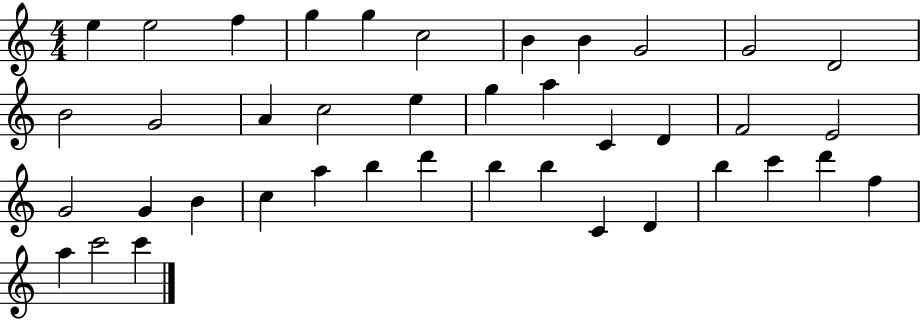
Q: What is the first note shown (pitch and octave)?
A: E5